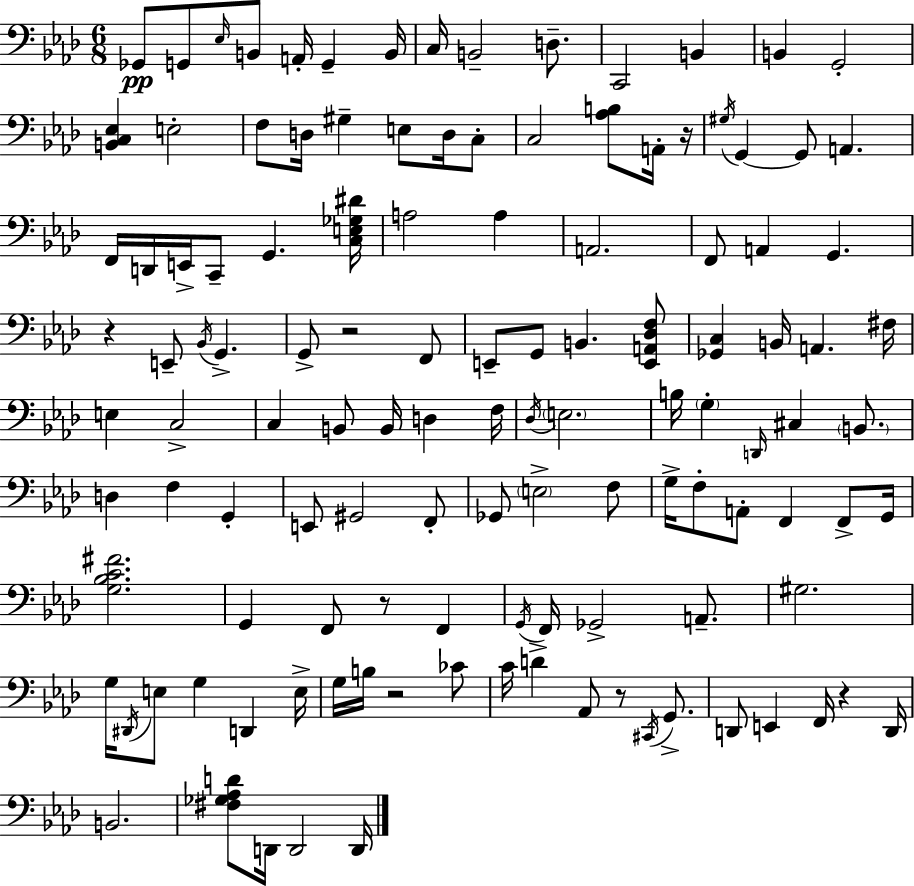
{
  \clef bass
  \numericTimeSignature
  \time 6/8
  \key aes \major
  ges,8\pp g,8 \grace { ees16 } b,8 a,16-. g,4-- b,16 | c16 b,2-- d8.-- | c,2 b,4 | b,4 g,2-. | \break <b, c ees>4 e2-. | f8 d16 gis4-- e8 d16 c8-. | c2 <aes b>8 a,16-. r16 | \acciaccatura { gis16 } g,4~ g,8 a,4. | \break f,16 d,16 e,16-> c,8-- g,4. <c e ges dis'>16 | a2 a4 | a,2. | f,8 a,4 g,4. | \break r4 e,8-- \acciaccatura { bes,16 } g,4.-> | g,8-> r2 f,8 | e,8-- g,8 b,4. <e, a, des f>8 | <ges, c>4 b,16 a,4. fis16 | \break e4 c2-> | c4 b,8 b,16 d4 f16 | \acciaccatura { des16 } \parenthesize e2. | b16 \parenthesize g4-. \grace { d,16 } cis4 \parenthesize b,8. | \break d4 f4 g,4-. | e,8 gis,2 f,8-. | ges,8 \parenthesize e2-> f8 | g16-> f8-. a,8-. f,4 f,8-> g,16 | \break <g bes c' fis'>2. | g,4 f,8 r8 f,4 | \acciaccatura { g,16 } f,16 ges,2-> a,8.-- | gis2. | \break g16 \acciaccatura { dis,16 } e8 g4 d,4 e16-> | g16 b16 r2 ces'8 | c'16 d'4-> aes,8 r8 \acciaccatura { cis,16 } g,8.-> | d,8 e,4 f,16 r4 d,16 | \break b,2. | <fis ges aes d'>8 d,16 d,2 d,16 | \bar "|."
}